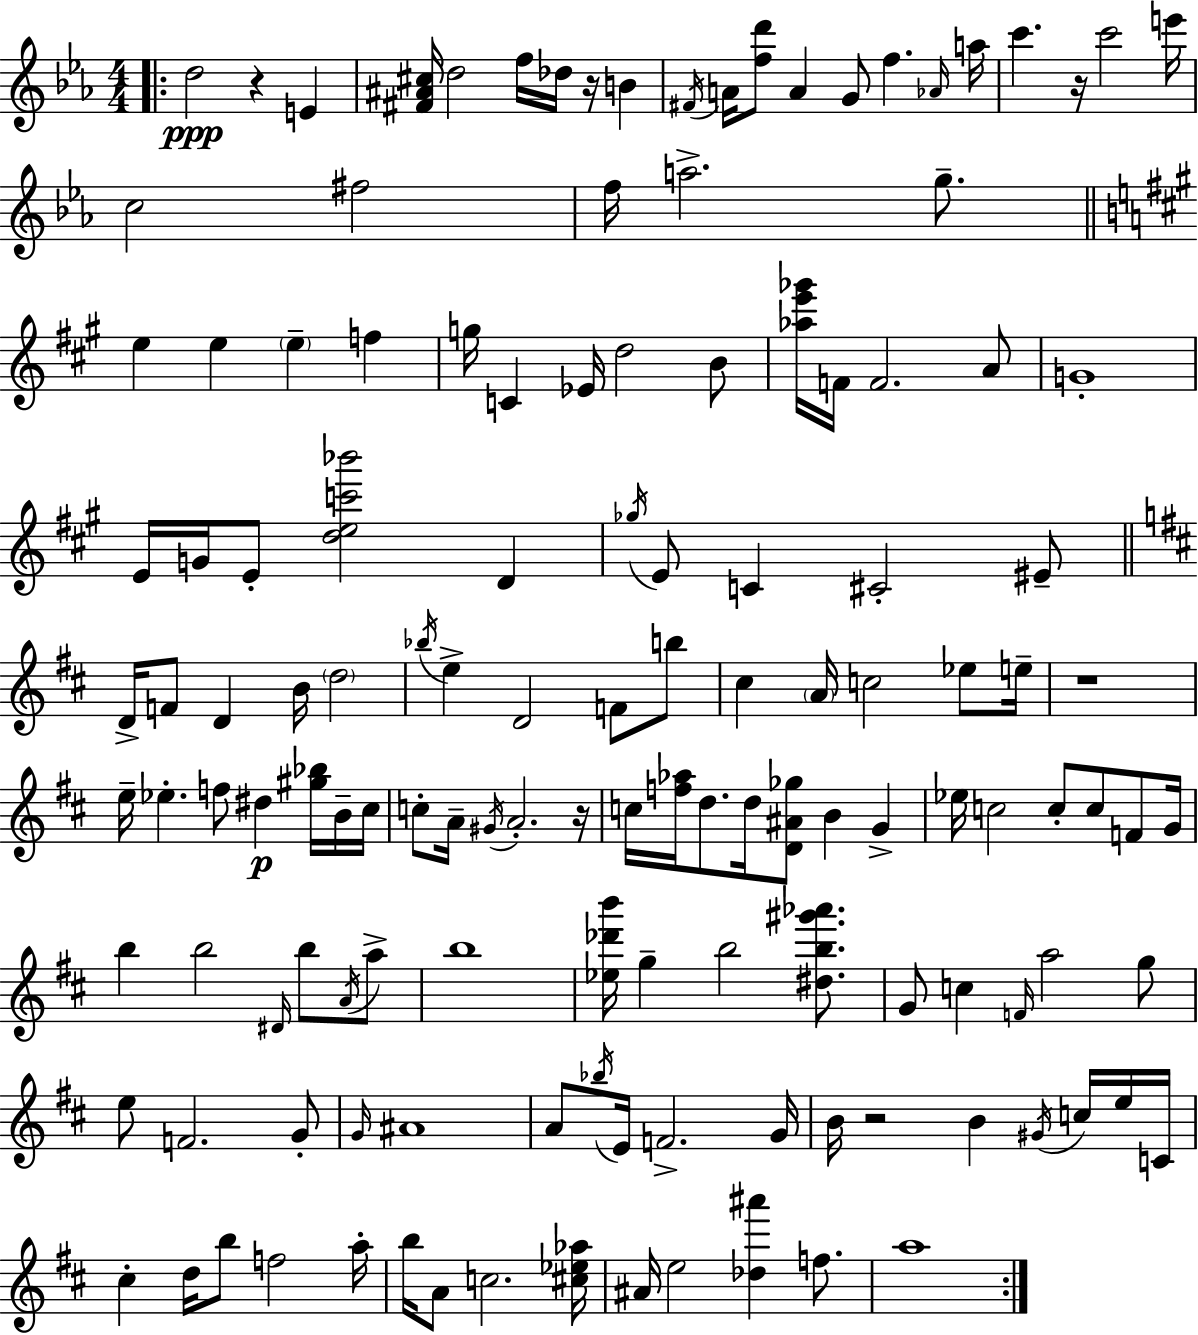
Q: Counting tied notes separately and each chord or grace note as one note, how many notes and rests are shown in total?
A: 138